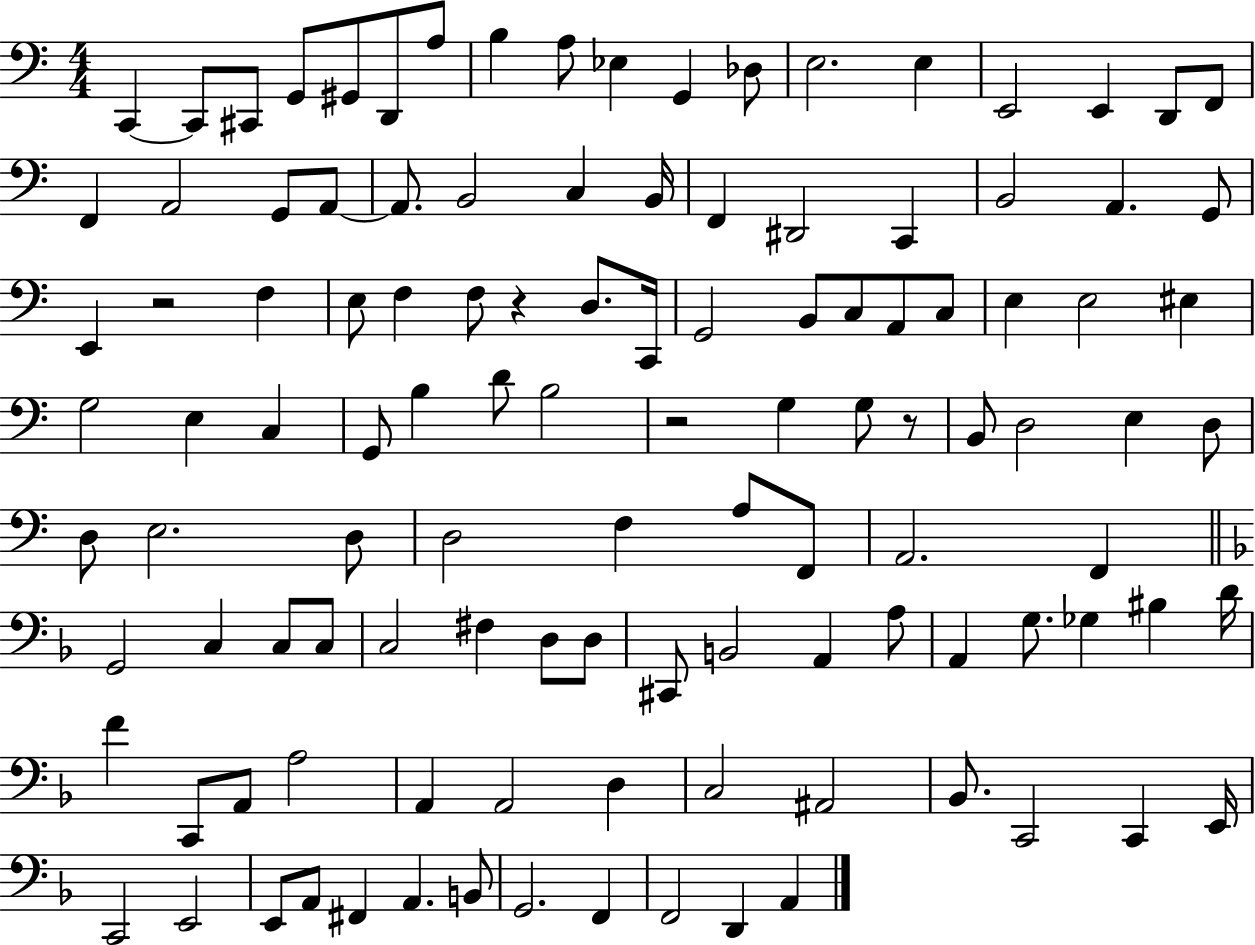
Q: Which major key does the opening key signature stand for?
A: C major